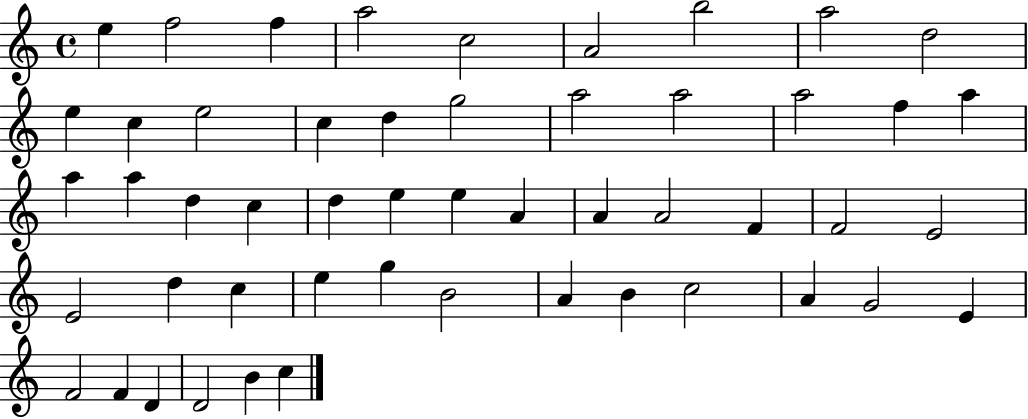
E5/q F5/h F5/q A5/h C5/h A4/h B5/h A5/h D5/h E5/q C5/q E5/h C5/q D5/q G5/h A5/h A5/h A5/h F5/q A5/q A5/q A5/q D5/q C5/q D5/q E5/q E5/q A4/q A4/q A4/h F4/q F4/h E4/h E4/h D5/q C5/q E5/q G5/q B4/h A4/q B4/q C5/h A4/q G4/h E4/q F4/h F4/q D4/q D4/h B4/q C5/q